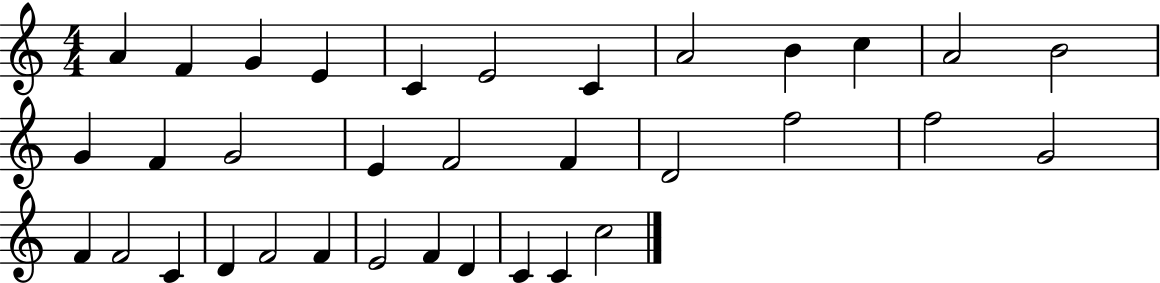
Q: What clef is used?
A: treble